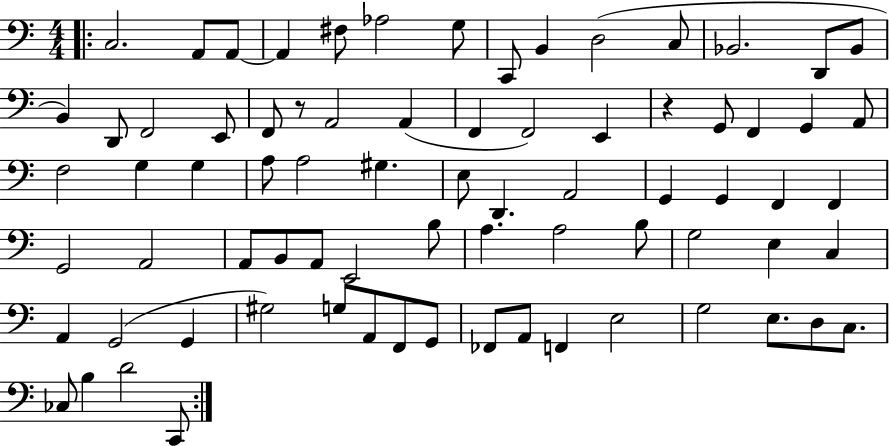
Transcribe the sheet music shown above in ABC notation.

X:1
T:
M:4/4
L:1/8
K:C clef=bass
|: C,6 A,, A,,- | A,,2 ^F, _A,4 G, | C,, B,,2 (D,4 C, | _B,,6 D,, _B,, |
B,,2) D,, F,,4 E,, | F,, z A,,4 (A,,2 | F,,2 F,,4) E,,2 | z2 G,, F,,2 G,,2 A,, |
F,4 G,2 G,2 | A, A,4 ^G,3 | E, D,,3 A,,4 | G,,2 G,,2 F,,2 F,,2 |
G,,4 A,,4 | A,, B,, A,, E,,4 B, | A,3 A,4 B, | G,4 E,2 C,2 |
A,,2 (G,,4 G,,2 | ^G,4) =G, A,, F,, =G,, | _F,, A,, =F,,2 E,4 | G,4 E,3/2 D, C,3/2 |
_C, B,2 D4 =C,, :|